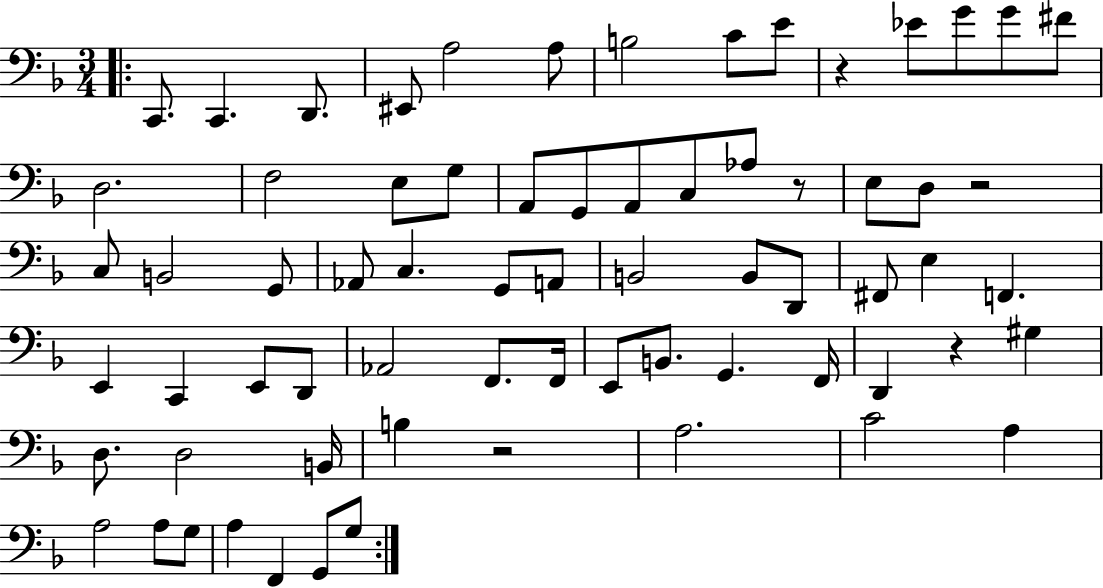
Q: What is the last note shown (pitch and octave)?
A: G3